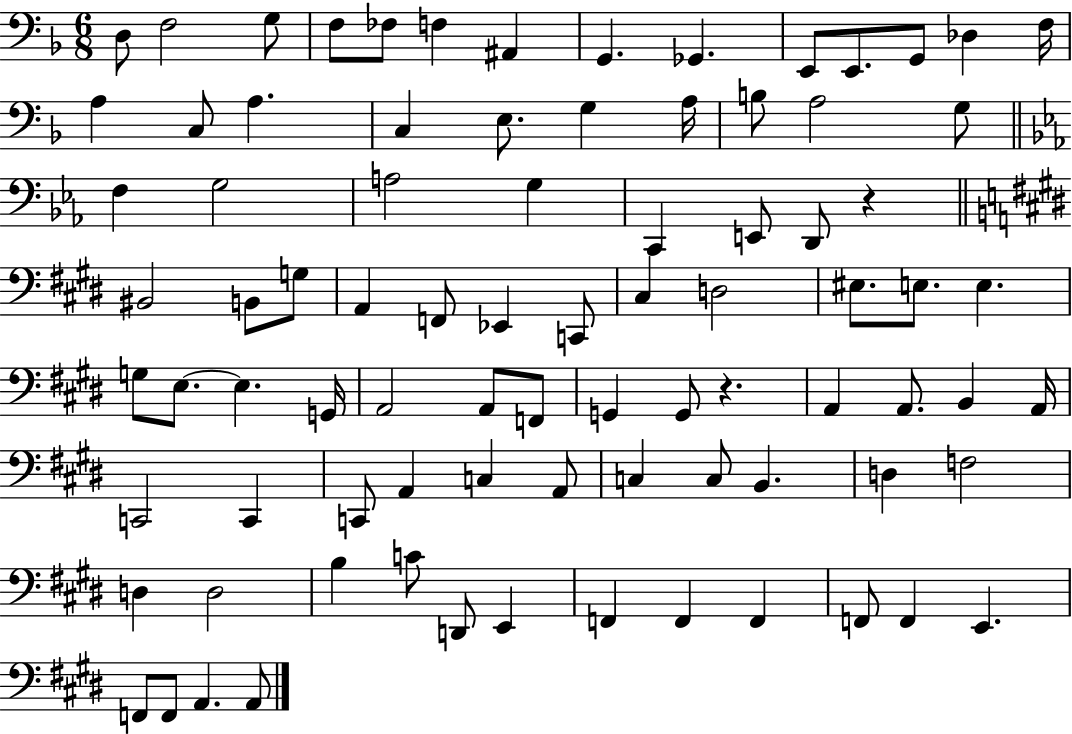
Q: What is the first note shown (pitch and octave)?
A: D3